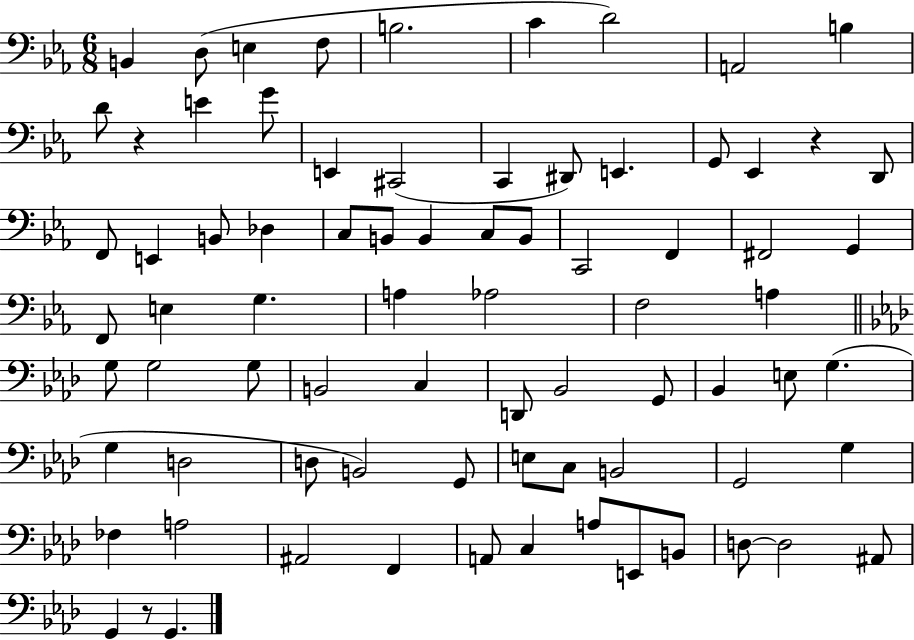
B2/q D3/e E3/q F3/e B3/h. C4/q D4/h A2/h B3/q D4/e R/q E4/q G4/e E2/q C#2/h C2/q D#2/e E2/q. G2/e Eb2/q R/q D2/e F2/e E2/q B2/e Db3/q C3/e B2/e B2/q C3/e B2/e C2/h F2/q F#2/h G2/q F2/e E3/q G3/q. A3/q Ab3/h F3/h A3/q G3/e G3/h G3/e B2/h C3/q D2/e Bb2/h G2/e Bb2/q E3/e G3/q. G3/q D3/h D3/e B2/h G2/e E3/e C3/e B2/h G2/h G3/q Fb3/q A3/h A#2/h F2/q A2/e C3/q A3/e E2/e B2/e D3/e D3/h A#2/e G2/q R/e G2/q.